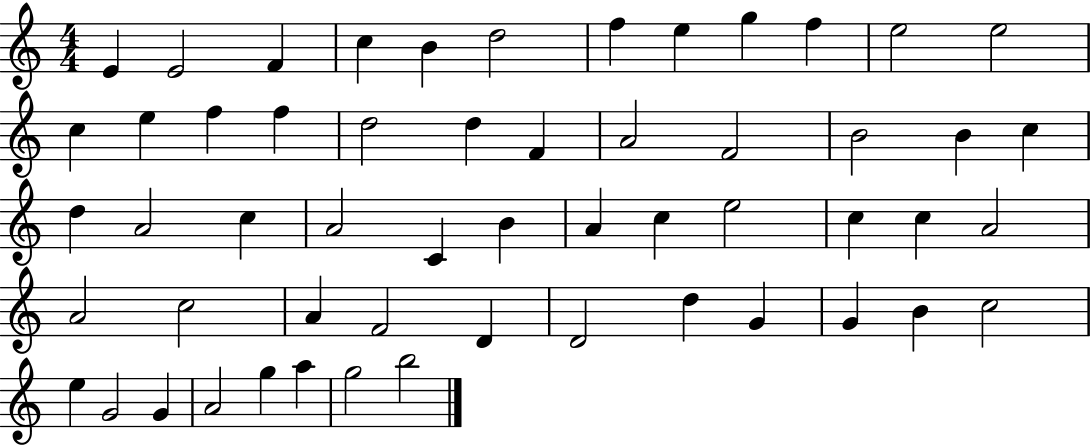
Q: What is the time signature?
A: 4/4